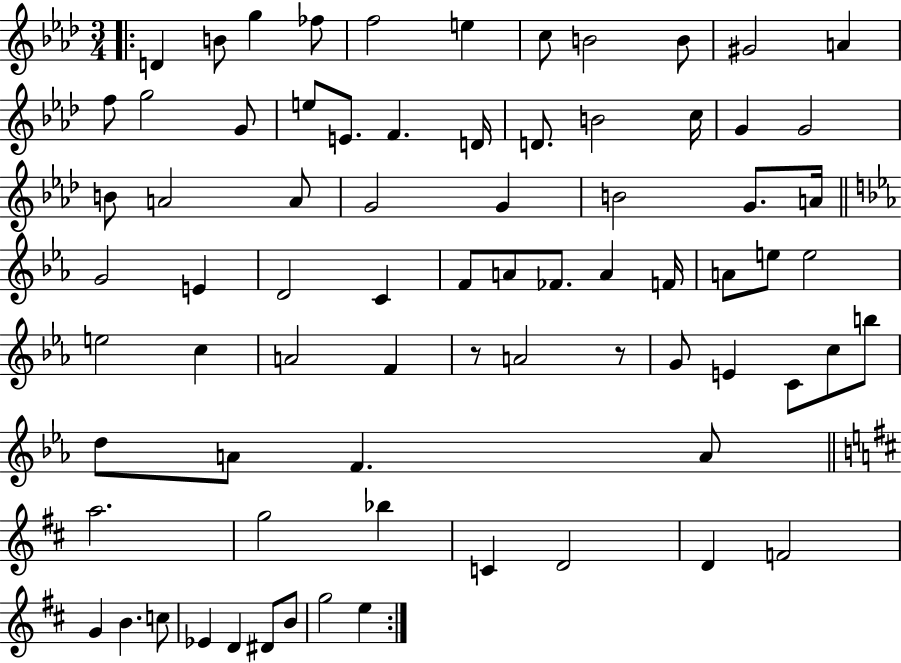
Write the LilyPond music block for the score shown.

{
  \clef treble
  \numericTimeSignature
  \time 3/4
  \key aes \major
  \repeat volta 2 { \bar ".|:" d'4 b'8 g''4 fes''8 | f''2 e''4 | c''8 b'2 b'8 | gis'2 a'4 | \break f''8 g''2 g'8 | e''8 e'8. f'4. d'16 | d'8. b'2 c''16 | g'4 g'2 | \break b'8 a'2 a'8 | g'2 g'4 | b'2 g'8. a'16 | \bar "||" \break \key c \minor g'2 e'4 | d'2 c'4 | f'8 a'8 fes'8. a'4 f'16 | a'8 e''8 e''2 | \break e''2 c''4 | a'2 f'4 | r8 a'2 r8 | g'8 e'4 c'8 c''8 b''8 | \break d''8 a'8 f'4. a'8 | \bar "||" \break \key d \major a''2. | g''2 bes''4 | c'4 d'2 | d'4 f'2 | \break g'4 b'4. c''8 | ees'4 d'4 dis'8 b'8 | g''2 e''4 | }
}